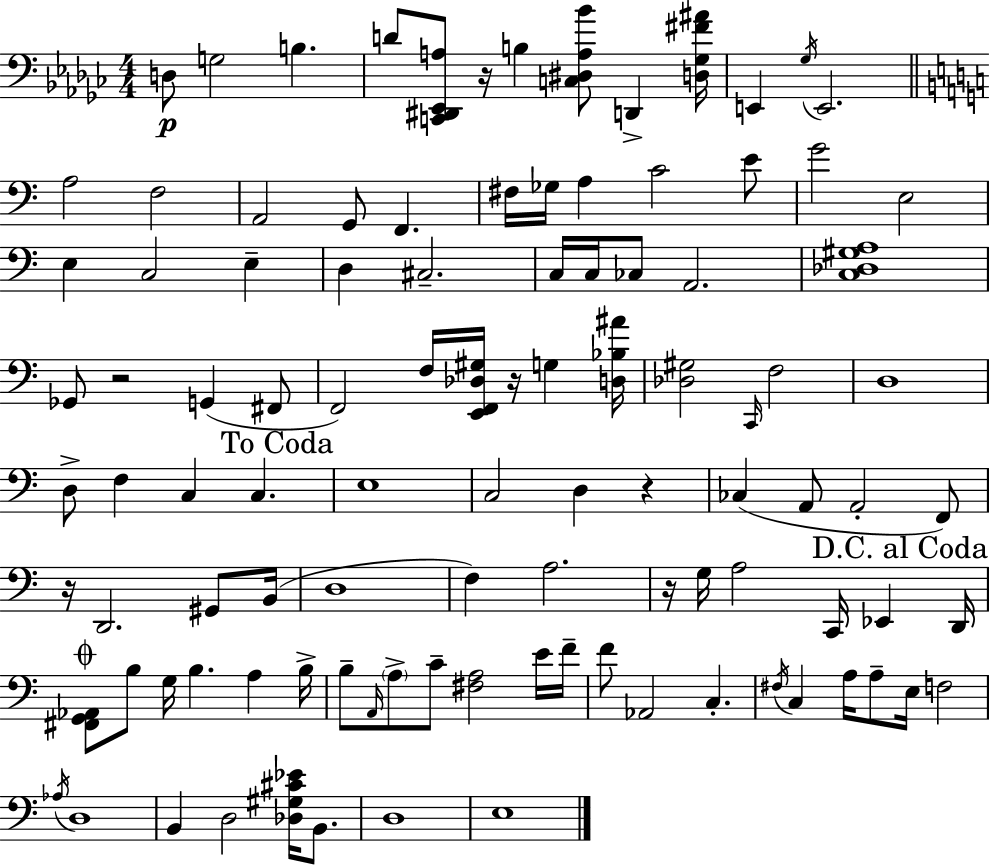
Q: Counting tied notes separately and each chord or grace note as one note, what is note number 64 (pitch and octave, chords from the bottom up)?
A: G3